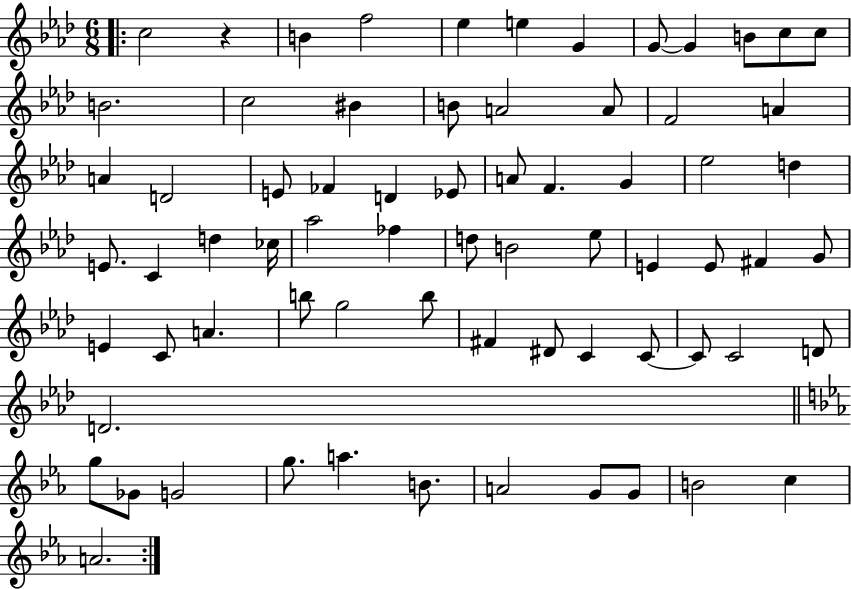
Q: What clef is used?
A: treble